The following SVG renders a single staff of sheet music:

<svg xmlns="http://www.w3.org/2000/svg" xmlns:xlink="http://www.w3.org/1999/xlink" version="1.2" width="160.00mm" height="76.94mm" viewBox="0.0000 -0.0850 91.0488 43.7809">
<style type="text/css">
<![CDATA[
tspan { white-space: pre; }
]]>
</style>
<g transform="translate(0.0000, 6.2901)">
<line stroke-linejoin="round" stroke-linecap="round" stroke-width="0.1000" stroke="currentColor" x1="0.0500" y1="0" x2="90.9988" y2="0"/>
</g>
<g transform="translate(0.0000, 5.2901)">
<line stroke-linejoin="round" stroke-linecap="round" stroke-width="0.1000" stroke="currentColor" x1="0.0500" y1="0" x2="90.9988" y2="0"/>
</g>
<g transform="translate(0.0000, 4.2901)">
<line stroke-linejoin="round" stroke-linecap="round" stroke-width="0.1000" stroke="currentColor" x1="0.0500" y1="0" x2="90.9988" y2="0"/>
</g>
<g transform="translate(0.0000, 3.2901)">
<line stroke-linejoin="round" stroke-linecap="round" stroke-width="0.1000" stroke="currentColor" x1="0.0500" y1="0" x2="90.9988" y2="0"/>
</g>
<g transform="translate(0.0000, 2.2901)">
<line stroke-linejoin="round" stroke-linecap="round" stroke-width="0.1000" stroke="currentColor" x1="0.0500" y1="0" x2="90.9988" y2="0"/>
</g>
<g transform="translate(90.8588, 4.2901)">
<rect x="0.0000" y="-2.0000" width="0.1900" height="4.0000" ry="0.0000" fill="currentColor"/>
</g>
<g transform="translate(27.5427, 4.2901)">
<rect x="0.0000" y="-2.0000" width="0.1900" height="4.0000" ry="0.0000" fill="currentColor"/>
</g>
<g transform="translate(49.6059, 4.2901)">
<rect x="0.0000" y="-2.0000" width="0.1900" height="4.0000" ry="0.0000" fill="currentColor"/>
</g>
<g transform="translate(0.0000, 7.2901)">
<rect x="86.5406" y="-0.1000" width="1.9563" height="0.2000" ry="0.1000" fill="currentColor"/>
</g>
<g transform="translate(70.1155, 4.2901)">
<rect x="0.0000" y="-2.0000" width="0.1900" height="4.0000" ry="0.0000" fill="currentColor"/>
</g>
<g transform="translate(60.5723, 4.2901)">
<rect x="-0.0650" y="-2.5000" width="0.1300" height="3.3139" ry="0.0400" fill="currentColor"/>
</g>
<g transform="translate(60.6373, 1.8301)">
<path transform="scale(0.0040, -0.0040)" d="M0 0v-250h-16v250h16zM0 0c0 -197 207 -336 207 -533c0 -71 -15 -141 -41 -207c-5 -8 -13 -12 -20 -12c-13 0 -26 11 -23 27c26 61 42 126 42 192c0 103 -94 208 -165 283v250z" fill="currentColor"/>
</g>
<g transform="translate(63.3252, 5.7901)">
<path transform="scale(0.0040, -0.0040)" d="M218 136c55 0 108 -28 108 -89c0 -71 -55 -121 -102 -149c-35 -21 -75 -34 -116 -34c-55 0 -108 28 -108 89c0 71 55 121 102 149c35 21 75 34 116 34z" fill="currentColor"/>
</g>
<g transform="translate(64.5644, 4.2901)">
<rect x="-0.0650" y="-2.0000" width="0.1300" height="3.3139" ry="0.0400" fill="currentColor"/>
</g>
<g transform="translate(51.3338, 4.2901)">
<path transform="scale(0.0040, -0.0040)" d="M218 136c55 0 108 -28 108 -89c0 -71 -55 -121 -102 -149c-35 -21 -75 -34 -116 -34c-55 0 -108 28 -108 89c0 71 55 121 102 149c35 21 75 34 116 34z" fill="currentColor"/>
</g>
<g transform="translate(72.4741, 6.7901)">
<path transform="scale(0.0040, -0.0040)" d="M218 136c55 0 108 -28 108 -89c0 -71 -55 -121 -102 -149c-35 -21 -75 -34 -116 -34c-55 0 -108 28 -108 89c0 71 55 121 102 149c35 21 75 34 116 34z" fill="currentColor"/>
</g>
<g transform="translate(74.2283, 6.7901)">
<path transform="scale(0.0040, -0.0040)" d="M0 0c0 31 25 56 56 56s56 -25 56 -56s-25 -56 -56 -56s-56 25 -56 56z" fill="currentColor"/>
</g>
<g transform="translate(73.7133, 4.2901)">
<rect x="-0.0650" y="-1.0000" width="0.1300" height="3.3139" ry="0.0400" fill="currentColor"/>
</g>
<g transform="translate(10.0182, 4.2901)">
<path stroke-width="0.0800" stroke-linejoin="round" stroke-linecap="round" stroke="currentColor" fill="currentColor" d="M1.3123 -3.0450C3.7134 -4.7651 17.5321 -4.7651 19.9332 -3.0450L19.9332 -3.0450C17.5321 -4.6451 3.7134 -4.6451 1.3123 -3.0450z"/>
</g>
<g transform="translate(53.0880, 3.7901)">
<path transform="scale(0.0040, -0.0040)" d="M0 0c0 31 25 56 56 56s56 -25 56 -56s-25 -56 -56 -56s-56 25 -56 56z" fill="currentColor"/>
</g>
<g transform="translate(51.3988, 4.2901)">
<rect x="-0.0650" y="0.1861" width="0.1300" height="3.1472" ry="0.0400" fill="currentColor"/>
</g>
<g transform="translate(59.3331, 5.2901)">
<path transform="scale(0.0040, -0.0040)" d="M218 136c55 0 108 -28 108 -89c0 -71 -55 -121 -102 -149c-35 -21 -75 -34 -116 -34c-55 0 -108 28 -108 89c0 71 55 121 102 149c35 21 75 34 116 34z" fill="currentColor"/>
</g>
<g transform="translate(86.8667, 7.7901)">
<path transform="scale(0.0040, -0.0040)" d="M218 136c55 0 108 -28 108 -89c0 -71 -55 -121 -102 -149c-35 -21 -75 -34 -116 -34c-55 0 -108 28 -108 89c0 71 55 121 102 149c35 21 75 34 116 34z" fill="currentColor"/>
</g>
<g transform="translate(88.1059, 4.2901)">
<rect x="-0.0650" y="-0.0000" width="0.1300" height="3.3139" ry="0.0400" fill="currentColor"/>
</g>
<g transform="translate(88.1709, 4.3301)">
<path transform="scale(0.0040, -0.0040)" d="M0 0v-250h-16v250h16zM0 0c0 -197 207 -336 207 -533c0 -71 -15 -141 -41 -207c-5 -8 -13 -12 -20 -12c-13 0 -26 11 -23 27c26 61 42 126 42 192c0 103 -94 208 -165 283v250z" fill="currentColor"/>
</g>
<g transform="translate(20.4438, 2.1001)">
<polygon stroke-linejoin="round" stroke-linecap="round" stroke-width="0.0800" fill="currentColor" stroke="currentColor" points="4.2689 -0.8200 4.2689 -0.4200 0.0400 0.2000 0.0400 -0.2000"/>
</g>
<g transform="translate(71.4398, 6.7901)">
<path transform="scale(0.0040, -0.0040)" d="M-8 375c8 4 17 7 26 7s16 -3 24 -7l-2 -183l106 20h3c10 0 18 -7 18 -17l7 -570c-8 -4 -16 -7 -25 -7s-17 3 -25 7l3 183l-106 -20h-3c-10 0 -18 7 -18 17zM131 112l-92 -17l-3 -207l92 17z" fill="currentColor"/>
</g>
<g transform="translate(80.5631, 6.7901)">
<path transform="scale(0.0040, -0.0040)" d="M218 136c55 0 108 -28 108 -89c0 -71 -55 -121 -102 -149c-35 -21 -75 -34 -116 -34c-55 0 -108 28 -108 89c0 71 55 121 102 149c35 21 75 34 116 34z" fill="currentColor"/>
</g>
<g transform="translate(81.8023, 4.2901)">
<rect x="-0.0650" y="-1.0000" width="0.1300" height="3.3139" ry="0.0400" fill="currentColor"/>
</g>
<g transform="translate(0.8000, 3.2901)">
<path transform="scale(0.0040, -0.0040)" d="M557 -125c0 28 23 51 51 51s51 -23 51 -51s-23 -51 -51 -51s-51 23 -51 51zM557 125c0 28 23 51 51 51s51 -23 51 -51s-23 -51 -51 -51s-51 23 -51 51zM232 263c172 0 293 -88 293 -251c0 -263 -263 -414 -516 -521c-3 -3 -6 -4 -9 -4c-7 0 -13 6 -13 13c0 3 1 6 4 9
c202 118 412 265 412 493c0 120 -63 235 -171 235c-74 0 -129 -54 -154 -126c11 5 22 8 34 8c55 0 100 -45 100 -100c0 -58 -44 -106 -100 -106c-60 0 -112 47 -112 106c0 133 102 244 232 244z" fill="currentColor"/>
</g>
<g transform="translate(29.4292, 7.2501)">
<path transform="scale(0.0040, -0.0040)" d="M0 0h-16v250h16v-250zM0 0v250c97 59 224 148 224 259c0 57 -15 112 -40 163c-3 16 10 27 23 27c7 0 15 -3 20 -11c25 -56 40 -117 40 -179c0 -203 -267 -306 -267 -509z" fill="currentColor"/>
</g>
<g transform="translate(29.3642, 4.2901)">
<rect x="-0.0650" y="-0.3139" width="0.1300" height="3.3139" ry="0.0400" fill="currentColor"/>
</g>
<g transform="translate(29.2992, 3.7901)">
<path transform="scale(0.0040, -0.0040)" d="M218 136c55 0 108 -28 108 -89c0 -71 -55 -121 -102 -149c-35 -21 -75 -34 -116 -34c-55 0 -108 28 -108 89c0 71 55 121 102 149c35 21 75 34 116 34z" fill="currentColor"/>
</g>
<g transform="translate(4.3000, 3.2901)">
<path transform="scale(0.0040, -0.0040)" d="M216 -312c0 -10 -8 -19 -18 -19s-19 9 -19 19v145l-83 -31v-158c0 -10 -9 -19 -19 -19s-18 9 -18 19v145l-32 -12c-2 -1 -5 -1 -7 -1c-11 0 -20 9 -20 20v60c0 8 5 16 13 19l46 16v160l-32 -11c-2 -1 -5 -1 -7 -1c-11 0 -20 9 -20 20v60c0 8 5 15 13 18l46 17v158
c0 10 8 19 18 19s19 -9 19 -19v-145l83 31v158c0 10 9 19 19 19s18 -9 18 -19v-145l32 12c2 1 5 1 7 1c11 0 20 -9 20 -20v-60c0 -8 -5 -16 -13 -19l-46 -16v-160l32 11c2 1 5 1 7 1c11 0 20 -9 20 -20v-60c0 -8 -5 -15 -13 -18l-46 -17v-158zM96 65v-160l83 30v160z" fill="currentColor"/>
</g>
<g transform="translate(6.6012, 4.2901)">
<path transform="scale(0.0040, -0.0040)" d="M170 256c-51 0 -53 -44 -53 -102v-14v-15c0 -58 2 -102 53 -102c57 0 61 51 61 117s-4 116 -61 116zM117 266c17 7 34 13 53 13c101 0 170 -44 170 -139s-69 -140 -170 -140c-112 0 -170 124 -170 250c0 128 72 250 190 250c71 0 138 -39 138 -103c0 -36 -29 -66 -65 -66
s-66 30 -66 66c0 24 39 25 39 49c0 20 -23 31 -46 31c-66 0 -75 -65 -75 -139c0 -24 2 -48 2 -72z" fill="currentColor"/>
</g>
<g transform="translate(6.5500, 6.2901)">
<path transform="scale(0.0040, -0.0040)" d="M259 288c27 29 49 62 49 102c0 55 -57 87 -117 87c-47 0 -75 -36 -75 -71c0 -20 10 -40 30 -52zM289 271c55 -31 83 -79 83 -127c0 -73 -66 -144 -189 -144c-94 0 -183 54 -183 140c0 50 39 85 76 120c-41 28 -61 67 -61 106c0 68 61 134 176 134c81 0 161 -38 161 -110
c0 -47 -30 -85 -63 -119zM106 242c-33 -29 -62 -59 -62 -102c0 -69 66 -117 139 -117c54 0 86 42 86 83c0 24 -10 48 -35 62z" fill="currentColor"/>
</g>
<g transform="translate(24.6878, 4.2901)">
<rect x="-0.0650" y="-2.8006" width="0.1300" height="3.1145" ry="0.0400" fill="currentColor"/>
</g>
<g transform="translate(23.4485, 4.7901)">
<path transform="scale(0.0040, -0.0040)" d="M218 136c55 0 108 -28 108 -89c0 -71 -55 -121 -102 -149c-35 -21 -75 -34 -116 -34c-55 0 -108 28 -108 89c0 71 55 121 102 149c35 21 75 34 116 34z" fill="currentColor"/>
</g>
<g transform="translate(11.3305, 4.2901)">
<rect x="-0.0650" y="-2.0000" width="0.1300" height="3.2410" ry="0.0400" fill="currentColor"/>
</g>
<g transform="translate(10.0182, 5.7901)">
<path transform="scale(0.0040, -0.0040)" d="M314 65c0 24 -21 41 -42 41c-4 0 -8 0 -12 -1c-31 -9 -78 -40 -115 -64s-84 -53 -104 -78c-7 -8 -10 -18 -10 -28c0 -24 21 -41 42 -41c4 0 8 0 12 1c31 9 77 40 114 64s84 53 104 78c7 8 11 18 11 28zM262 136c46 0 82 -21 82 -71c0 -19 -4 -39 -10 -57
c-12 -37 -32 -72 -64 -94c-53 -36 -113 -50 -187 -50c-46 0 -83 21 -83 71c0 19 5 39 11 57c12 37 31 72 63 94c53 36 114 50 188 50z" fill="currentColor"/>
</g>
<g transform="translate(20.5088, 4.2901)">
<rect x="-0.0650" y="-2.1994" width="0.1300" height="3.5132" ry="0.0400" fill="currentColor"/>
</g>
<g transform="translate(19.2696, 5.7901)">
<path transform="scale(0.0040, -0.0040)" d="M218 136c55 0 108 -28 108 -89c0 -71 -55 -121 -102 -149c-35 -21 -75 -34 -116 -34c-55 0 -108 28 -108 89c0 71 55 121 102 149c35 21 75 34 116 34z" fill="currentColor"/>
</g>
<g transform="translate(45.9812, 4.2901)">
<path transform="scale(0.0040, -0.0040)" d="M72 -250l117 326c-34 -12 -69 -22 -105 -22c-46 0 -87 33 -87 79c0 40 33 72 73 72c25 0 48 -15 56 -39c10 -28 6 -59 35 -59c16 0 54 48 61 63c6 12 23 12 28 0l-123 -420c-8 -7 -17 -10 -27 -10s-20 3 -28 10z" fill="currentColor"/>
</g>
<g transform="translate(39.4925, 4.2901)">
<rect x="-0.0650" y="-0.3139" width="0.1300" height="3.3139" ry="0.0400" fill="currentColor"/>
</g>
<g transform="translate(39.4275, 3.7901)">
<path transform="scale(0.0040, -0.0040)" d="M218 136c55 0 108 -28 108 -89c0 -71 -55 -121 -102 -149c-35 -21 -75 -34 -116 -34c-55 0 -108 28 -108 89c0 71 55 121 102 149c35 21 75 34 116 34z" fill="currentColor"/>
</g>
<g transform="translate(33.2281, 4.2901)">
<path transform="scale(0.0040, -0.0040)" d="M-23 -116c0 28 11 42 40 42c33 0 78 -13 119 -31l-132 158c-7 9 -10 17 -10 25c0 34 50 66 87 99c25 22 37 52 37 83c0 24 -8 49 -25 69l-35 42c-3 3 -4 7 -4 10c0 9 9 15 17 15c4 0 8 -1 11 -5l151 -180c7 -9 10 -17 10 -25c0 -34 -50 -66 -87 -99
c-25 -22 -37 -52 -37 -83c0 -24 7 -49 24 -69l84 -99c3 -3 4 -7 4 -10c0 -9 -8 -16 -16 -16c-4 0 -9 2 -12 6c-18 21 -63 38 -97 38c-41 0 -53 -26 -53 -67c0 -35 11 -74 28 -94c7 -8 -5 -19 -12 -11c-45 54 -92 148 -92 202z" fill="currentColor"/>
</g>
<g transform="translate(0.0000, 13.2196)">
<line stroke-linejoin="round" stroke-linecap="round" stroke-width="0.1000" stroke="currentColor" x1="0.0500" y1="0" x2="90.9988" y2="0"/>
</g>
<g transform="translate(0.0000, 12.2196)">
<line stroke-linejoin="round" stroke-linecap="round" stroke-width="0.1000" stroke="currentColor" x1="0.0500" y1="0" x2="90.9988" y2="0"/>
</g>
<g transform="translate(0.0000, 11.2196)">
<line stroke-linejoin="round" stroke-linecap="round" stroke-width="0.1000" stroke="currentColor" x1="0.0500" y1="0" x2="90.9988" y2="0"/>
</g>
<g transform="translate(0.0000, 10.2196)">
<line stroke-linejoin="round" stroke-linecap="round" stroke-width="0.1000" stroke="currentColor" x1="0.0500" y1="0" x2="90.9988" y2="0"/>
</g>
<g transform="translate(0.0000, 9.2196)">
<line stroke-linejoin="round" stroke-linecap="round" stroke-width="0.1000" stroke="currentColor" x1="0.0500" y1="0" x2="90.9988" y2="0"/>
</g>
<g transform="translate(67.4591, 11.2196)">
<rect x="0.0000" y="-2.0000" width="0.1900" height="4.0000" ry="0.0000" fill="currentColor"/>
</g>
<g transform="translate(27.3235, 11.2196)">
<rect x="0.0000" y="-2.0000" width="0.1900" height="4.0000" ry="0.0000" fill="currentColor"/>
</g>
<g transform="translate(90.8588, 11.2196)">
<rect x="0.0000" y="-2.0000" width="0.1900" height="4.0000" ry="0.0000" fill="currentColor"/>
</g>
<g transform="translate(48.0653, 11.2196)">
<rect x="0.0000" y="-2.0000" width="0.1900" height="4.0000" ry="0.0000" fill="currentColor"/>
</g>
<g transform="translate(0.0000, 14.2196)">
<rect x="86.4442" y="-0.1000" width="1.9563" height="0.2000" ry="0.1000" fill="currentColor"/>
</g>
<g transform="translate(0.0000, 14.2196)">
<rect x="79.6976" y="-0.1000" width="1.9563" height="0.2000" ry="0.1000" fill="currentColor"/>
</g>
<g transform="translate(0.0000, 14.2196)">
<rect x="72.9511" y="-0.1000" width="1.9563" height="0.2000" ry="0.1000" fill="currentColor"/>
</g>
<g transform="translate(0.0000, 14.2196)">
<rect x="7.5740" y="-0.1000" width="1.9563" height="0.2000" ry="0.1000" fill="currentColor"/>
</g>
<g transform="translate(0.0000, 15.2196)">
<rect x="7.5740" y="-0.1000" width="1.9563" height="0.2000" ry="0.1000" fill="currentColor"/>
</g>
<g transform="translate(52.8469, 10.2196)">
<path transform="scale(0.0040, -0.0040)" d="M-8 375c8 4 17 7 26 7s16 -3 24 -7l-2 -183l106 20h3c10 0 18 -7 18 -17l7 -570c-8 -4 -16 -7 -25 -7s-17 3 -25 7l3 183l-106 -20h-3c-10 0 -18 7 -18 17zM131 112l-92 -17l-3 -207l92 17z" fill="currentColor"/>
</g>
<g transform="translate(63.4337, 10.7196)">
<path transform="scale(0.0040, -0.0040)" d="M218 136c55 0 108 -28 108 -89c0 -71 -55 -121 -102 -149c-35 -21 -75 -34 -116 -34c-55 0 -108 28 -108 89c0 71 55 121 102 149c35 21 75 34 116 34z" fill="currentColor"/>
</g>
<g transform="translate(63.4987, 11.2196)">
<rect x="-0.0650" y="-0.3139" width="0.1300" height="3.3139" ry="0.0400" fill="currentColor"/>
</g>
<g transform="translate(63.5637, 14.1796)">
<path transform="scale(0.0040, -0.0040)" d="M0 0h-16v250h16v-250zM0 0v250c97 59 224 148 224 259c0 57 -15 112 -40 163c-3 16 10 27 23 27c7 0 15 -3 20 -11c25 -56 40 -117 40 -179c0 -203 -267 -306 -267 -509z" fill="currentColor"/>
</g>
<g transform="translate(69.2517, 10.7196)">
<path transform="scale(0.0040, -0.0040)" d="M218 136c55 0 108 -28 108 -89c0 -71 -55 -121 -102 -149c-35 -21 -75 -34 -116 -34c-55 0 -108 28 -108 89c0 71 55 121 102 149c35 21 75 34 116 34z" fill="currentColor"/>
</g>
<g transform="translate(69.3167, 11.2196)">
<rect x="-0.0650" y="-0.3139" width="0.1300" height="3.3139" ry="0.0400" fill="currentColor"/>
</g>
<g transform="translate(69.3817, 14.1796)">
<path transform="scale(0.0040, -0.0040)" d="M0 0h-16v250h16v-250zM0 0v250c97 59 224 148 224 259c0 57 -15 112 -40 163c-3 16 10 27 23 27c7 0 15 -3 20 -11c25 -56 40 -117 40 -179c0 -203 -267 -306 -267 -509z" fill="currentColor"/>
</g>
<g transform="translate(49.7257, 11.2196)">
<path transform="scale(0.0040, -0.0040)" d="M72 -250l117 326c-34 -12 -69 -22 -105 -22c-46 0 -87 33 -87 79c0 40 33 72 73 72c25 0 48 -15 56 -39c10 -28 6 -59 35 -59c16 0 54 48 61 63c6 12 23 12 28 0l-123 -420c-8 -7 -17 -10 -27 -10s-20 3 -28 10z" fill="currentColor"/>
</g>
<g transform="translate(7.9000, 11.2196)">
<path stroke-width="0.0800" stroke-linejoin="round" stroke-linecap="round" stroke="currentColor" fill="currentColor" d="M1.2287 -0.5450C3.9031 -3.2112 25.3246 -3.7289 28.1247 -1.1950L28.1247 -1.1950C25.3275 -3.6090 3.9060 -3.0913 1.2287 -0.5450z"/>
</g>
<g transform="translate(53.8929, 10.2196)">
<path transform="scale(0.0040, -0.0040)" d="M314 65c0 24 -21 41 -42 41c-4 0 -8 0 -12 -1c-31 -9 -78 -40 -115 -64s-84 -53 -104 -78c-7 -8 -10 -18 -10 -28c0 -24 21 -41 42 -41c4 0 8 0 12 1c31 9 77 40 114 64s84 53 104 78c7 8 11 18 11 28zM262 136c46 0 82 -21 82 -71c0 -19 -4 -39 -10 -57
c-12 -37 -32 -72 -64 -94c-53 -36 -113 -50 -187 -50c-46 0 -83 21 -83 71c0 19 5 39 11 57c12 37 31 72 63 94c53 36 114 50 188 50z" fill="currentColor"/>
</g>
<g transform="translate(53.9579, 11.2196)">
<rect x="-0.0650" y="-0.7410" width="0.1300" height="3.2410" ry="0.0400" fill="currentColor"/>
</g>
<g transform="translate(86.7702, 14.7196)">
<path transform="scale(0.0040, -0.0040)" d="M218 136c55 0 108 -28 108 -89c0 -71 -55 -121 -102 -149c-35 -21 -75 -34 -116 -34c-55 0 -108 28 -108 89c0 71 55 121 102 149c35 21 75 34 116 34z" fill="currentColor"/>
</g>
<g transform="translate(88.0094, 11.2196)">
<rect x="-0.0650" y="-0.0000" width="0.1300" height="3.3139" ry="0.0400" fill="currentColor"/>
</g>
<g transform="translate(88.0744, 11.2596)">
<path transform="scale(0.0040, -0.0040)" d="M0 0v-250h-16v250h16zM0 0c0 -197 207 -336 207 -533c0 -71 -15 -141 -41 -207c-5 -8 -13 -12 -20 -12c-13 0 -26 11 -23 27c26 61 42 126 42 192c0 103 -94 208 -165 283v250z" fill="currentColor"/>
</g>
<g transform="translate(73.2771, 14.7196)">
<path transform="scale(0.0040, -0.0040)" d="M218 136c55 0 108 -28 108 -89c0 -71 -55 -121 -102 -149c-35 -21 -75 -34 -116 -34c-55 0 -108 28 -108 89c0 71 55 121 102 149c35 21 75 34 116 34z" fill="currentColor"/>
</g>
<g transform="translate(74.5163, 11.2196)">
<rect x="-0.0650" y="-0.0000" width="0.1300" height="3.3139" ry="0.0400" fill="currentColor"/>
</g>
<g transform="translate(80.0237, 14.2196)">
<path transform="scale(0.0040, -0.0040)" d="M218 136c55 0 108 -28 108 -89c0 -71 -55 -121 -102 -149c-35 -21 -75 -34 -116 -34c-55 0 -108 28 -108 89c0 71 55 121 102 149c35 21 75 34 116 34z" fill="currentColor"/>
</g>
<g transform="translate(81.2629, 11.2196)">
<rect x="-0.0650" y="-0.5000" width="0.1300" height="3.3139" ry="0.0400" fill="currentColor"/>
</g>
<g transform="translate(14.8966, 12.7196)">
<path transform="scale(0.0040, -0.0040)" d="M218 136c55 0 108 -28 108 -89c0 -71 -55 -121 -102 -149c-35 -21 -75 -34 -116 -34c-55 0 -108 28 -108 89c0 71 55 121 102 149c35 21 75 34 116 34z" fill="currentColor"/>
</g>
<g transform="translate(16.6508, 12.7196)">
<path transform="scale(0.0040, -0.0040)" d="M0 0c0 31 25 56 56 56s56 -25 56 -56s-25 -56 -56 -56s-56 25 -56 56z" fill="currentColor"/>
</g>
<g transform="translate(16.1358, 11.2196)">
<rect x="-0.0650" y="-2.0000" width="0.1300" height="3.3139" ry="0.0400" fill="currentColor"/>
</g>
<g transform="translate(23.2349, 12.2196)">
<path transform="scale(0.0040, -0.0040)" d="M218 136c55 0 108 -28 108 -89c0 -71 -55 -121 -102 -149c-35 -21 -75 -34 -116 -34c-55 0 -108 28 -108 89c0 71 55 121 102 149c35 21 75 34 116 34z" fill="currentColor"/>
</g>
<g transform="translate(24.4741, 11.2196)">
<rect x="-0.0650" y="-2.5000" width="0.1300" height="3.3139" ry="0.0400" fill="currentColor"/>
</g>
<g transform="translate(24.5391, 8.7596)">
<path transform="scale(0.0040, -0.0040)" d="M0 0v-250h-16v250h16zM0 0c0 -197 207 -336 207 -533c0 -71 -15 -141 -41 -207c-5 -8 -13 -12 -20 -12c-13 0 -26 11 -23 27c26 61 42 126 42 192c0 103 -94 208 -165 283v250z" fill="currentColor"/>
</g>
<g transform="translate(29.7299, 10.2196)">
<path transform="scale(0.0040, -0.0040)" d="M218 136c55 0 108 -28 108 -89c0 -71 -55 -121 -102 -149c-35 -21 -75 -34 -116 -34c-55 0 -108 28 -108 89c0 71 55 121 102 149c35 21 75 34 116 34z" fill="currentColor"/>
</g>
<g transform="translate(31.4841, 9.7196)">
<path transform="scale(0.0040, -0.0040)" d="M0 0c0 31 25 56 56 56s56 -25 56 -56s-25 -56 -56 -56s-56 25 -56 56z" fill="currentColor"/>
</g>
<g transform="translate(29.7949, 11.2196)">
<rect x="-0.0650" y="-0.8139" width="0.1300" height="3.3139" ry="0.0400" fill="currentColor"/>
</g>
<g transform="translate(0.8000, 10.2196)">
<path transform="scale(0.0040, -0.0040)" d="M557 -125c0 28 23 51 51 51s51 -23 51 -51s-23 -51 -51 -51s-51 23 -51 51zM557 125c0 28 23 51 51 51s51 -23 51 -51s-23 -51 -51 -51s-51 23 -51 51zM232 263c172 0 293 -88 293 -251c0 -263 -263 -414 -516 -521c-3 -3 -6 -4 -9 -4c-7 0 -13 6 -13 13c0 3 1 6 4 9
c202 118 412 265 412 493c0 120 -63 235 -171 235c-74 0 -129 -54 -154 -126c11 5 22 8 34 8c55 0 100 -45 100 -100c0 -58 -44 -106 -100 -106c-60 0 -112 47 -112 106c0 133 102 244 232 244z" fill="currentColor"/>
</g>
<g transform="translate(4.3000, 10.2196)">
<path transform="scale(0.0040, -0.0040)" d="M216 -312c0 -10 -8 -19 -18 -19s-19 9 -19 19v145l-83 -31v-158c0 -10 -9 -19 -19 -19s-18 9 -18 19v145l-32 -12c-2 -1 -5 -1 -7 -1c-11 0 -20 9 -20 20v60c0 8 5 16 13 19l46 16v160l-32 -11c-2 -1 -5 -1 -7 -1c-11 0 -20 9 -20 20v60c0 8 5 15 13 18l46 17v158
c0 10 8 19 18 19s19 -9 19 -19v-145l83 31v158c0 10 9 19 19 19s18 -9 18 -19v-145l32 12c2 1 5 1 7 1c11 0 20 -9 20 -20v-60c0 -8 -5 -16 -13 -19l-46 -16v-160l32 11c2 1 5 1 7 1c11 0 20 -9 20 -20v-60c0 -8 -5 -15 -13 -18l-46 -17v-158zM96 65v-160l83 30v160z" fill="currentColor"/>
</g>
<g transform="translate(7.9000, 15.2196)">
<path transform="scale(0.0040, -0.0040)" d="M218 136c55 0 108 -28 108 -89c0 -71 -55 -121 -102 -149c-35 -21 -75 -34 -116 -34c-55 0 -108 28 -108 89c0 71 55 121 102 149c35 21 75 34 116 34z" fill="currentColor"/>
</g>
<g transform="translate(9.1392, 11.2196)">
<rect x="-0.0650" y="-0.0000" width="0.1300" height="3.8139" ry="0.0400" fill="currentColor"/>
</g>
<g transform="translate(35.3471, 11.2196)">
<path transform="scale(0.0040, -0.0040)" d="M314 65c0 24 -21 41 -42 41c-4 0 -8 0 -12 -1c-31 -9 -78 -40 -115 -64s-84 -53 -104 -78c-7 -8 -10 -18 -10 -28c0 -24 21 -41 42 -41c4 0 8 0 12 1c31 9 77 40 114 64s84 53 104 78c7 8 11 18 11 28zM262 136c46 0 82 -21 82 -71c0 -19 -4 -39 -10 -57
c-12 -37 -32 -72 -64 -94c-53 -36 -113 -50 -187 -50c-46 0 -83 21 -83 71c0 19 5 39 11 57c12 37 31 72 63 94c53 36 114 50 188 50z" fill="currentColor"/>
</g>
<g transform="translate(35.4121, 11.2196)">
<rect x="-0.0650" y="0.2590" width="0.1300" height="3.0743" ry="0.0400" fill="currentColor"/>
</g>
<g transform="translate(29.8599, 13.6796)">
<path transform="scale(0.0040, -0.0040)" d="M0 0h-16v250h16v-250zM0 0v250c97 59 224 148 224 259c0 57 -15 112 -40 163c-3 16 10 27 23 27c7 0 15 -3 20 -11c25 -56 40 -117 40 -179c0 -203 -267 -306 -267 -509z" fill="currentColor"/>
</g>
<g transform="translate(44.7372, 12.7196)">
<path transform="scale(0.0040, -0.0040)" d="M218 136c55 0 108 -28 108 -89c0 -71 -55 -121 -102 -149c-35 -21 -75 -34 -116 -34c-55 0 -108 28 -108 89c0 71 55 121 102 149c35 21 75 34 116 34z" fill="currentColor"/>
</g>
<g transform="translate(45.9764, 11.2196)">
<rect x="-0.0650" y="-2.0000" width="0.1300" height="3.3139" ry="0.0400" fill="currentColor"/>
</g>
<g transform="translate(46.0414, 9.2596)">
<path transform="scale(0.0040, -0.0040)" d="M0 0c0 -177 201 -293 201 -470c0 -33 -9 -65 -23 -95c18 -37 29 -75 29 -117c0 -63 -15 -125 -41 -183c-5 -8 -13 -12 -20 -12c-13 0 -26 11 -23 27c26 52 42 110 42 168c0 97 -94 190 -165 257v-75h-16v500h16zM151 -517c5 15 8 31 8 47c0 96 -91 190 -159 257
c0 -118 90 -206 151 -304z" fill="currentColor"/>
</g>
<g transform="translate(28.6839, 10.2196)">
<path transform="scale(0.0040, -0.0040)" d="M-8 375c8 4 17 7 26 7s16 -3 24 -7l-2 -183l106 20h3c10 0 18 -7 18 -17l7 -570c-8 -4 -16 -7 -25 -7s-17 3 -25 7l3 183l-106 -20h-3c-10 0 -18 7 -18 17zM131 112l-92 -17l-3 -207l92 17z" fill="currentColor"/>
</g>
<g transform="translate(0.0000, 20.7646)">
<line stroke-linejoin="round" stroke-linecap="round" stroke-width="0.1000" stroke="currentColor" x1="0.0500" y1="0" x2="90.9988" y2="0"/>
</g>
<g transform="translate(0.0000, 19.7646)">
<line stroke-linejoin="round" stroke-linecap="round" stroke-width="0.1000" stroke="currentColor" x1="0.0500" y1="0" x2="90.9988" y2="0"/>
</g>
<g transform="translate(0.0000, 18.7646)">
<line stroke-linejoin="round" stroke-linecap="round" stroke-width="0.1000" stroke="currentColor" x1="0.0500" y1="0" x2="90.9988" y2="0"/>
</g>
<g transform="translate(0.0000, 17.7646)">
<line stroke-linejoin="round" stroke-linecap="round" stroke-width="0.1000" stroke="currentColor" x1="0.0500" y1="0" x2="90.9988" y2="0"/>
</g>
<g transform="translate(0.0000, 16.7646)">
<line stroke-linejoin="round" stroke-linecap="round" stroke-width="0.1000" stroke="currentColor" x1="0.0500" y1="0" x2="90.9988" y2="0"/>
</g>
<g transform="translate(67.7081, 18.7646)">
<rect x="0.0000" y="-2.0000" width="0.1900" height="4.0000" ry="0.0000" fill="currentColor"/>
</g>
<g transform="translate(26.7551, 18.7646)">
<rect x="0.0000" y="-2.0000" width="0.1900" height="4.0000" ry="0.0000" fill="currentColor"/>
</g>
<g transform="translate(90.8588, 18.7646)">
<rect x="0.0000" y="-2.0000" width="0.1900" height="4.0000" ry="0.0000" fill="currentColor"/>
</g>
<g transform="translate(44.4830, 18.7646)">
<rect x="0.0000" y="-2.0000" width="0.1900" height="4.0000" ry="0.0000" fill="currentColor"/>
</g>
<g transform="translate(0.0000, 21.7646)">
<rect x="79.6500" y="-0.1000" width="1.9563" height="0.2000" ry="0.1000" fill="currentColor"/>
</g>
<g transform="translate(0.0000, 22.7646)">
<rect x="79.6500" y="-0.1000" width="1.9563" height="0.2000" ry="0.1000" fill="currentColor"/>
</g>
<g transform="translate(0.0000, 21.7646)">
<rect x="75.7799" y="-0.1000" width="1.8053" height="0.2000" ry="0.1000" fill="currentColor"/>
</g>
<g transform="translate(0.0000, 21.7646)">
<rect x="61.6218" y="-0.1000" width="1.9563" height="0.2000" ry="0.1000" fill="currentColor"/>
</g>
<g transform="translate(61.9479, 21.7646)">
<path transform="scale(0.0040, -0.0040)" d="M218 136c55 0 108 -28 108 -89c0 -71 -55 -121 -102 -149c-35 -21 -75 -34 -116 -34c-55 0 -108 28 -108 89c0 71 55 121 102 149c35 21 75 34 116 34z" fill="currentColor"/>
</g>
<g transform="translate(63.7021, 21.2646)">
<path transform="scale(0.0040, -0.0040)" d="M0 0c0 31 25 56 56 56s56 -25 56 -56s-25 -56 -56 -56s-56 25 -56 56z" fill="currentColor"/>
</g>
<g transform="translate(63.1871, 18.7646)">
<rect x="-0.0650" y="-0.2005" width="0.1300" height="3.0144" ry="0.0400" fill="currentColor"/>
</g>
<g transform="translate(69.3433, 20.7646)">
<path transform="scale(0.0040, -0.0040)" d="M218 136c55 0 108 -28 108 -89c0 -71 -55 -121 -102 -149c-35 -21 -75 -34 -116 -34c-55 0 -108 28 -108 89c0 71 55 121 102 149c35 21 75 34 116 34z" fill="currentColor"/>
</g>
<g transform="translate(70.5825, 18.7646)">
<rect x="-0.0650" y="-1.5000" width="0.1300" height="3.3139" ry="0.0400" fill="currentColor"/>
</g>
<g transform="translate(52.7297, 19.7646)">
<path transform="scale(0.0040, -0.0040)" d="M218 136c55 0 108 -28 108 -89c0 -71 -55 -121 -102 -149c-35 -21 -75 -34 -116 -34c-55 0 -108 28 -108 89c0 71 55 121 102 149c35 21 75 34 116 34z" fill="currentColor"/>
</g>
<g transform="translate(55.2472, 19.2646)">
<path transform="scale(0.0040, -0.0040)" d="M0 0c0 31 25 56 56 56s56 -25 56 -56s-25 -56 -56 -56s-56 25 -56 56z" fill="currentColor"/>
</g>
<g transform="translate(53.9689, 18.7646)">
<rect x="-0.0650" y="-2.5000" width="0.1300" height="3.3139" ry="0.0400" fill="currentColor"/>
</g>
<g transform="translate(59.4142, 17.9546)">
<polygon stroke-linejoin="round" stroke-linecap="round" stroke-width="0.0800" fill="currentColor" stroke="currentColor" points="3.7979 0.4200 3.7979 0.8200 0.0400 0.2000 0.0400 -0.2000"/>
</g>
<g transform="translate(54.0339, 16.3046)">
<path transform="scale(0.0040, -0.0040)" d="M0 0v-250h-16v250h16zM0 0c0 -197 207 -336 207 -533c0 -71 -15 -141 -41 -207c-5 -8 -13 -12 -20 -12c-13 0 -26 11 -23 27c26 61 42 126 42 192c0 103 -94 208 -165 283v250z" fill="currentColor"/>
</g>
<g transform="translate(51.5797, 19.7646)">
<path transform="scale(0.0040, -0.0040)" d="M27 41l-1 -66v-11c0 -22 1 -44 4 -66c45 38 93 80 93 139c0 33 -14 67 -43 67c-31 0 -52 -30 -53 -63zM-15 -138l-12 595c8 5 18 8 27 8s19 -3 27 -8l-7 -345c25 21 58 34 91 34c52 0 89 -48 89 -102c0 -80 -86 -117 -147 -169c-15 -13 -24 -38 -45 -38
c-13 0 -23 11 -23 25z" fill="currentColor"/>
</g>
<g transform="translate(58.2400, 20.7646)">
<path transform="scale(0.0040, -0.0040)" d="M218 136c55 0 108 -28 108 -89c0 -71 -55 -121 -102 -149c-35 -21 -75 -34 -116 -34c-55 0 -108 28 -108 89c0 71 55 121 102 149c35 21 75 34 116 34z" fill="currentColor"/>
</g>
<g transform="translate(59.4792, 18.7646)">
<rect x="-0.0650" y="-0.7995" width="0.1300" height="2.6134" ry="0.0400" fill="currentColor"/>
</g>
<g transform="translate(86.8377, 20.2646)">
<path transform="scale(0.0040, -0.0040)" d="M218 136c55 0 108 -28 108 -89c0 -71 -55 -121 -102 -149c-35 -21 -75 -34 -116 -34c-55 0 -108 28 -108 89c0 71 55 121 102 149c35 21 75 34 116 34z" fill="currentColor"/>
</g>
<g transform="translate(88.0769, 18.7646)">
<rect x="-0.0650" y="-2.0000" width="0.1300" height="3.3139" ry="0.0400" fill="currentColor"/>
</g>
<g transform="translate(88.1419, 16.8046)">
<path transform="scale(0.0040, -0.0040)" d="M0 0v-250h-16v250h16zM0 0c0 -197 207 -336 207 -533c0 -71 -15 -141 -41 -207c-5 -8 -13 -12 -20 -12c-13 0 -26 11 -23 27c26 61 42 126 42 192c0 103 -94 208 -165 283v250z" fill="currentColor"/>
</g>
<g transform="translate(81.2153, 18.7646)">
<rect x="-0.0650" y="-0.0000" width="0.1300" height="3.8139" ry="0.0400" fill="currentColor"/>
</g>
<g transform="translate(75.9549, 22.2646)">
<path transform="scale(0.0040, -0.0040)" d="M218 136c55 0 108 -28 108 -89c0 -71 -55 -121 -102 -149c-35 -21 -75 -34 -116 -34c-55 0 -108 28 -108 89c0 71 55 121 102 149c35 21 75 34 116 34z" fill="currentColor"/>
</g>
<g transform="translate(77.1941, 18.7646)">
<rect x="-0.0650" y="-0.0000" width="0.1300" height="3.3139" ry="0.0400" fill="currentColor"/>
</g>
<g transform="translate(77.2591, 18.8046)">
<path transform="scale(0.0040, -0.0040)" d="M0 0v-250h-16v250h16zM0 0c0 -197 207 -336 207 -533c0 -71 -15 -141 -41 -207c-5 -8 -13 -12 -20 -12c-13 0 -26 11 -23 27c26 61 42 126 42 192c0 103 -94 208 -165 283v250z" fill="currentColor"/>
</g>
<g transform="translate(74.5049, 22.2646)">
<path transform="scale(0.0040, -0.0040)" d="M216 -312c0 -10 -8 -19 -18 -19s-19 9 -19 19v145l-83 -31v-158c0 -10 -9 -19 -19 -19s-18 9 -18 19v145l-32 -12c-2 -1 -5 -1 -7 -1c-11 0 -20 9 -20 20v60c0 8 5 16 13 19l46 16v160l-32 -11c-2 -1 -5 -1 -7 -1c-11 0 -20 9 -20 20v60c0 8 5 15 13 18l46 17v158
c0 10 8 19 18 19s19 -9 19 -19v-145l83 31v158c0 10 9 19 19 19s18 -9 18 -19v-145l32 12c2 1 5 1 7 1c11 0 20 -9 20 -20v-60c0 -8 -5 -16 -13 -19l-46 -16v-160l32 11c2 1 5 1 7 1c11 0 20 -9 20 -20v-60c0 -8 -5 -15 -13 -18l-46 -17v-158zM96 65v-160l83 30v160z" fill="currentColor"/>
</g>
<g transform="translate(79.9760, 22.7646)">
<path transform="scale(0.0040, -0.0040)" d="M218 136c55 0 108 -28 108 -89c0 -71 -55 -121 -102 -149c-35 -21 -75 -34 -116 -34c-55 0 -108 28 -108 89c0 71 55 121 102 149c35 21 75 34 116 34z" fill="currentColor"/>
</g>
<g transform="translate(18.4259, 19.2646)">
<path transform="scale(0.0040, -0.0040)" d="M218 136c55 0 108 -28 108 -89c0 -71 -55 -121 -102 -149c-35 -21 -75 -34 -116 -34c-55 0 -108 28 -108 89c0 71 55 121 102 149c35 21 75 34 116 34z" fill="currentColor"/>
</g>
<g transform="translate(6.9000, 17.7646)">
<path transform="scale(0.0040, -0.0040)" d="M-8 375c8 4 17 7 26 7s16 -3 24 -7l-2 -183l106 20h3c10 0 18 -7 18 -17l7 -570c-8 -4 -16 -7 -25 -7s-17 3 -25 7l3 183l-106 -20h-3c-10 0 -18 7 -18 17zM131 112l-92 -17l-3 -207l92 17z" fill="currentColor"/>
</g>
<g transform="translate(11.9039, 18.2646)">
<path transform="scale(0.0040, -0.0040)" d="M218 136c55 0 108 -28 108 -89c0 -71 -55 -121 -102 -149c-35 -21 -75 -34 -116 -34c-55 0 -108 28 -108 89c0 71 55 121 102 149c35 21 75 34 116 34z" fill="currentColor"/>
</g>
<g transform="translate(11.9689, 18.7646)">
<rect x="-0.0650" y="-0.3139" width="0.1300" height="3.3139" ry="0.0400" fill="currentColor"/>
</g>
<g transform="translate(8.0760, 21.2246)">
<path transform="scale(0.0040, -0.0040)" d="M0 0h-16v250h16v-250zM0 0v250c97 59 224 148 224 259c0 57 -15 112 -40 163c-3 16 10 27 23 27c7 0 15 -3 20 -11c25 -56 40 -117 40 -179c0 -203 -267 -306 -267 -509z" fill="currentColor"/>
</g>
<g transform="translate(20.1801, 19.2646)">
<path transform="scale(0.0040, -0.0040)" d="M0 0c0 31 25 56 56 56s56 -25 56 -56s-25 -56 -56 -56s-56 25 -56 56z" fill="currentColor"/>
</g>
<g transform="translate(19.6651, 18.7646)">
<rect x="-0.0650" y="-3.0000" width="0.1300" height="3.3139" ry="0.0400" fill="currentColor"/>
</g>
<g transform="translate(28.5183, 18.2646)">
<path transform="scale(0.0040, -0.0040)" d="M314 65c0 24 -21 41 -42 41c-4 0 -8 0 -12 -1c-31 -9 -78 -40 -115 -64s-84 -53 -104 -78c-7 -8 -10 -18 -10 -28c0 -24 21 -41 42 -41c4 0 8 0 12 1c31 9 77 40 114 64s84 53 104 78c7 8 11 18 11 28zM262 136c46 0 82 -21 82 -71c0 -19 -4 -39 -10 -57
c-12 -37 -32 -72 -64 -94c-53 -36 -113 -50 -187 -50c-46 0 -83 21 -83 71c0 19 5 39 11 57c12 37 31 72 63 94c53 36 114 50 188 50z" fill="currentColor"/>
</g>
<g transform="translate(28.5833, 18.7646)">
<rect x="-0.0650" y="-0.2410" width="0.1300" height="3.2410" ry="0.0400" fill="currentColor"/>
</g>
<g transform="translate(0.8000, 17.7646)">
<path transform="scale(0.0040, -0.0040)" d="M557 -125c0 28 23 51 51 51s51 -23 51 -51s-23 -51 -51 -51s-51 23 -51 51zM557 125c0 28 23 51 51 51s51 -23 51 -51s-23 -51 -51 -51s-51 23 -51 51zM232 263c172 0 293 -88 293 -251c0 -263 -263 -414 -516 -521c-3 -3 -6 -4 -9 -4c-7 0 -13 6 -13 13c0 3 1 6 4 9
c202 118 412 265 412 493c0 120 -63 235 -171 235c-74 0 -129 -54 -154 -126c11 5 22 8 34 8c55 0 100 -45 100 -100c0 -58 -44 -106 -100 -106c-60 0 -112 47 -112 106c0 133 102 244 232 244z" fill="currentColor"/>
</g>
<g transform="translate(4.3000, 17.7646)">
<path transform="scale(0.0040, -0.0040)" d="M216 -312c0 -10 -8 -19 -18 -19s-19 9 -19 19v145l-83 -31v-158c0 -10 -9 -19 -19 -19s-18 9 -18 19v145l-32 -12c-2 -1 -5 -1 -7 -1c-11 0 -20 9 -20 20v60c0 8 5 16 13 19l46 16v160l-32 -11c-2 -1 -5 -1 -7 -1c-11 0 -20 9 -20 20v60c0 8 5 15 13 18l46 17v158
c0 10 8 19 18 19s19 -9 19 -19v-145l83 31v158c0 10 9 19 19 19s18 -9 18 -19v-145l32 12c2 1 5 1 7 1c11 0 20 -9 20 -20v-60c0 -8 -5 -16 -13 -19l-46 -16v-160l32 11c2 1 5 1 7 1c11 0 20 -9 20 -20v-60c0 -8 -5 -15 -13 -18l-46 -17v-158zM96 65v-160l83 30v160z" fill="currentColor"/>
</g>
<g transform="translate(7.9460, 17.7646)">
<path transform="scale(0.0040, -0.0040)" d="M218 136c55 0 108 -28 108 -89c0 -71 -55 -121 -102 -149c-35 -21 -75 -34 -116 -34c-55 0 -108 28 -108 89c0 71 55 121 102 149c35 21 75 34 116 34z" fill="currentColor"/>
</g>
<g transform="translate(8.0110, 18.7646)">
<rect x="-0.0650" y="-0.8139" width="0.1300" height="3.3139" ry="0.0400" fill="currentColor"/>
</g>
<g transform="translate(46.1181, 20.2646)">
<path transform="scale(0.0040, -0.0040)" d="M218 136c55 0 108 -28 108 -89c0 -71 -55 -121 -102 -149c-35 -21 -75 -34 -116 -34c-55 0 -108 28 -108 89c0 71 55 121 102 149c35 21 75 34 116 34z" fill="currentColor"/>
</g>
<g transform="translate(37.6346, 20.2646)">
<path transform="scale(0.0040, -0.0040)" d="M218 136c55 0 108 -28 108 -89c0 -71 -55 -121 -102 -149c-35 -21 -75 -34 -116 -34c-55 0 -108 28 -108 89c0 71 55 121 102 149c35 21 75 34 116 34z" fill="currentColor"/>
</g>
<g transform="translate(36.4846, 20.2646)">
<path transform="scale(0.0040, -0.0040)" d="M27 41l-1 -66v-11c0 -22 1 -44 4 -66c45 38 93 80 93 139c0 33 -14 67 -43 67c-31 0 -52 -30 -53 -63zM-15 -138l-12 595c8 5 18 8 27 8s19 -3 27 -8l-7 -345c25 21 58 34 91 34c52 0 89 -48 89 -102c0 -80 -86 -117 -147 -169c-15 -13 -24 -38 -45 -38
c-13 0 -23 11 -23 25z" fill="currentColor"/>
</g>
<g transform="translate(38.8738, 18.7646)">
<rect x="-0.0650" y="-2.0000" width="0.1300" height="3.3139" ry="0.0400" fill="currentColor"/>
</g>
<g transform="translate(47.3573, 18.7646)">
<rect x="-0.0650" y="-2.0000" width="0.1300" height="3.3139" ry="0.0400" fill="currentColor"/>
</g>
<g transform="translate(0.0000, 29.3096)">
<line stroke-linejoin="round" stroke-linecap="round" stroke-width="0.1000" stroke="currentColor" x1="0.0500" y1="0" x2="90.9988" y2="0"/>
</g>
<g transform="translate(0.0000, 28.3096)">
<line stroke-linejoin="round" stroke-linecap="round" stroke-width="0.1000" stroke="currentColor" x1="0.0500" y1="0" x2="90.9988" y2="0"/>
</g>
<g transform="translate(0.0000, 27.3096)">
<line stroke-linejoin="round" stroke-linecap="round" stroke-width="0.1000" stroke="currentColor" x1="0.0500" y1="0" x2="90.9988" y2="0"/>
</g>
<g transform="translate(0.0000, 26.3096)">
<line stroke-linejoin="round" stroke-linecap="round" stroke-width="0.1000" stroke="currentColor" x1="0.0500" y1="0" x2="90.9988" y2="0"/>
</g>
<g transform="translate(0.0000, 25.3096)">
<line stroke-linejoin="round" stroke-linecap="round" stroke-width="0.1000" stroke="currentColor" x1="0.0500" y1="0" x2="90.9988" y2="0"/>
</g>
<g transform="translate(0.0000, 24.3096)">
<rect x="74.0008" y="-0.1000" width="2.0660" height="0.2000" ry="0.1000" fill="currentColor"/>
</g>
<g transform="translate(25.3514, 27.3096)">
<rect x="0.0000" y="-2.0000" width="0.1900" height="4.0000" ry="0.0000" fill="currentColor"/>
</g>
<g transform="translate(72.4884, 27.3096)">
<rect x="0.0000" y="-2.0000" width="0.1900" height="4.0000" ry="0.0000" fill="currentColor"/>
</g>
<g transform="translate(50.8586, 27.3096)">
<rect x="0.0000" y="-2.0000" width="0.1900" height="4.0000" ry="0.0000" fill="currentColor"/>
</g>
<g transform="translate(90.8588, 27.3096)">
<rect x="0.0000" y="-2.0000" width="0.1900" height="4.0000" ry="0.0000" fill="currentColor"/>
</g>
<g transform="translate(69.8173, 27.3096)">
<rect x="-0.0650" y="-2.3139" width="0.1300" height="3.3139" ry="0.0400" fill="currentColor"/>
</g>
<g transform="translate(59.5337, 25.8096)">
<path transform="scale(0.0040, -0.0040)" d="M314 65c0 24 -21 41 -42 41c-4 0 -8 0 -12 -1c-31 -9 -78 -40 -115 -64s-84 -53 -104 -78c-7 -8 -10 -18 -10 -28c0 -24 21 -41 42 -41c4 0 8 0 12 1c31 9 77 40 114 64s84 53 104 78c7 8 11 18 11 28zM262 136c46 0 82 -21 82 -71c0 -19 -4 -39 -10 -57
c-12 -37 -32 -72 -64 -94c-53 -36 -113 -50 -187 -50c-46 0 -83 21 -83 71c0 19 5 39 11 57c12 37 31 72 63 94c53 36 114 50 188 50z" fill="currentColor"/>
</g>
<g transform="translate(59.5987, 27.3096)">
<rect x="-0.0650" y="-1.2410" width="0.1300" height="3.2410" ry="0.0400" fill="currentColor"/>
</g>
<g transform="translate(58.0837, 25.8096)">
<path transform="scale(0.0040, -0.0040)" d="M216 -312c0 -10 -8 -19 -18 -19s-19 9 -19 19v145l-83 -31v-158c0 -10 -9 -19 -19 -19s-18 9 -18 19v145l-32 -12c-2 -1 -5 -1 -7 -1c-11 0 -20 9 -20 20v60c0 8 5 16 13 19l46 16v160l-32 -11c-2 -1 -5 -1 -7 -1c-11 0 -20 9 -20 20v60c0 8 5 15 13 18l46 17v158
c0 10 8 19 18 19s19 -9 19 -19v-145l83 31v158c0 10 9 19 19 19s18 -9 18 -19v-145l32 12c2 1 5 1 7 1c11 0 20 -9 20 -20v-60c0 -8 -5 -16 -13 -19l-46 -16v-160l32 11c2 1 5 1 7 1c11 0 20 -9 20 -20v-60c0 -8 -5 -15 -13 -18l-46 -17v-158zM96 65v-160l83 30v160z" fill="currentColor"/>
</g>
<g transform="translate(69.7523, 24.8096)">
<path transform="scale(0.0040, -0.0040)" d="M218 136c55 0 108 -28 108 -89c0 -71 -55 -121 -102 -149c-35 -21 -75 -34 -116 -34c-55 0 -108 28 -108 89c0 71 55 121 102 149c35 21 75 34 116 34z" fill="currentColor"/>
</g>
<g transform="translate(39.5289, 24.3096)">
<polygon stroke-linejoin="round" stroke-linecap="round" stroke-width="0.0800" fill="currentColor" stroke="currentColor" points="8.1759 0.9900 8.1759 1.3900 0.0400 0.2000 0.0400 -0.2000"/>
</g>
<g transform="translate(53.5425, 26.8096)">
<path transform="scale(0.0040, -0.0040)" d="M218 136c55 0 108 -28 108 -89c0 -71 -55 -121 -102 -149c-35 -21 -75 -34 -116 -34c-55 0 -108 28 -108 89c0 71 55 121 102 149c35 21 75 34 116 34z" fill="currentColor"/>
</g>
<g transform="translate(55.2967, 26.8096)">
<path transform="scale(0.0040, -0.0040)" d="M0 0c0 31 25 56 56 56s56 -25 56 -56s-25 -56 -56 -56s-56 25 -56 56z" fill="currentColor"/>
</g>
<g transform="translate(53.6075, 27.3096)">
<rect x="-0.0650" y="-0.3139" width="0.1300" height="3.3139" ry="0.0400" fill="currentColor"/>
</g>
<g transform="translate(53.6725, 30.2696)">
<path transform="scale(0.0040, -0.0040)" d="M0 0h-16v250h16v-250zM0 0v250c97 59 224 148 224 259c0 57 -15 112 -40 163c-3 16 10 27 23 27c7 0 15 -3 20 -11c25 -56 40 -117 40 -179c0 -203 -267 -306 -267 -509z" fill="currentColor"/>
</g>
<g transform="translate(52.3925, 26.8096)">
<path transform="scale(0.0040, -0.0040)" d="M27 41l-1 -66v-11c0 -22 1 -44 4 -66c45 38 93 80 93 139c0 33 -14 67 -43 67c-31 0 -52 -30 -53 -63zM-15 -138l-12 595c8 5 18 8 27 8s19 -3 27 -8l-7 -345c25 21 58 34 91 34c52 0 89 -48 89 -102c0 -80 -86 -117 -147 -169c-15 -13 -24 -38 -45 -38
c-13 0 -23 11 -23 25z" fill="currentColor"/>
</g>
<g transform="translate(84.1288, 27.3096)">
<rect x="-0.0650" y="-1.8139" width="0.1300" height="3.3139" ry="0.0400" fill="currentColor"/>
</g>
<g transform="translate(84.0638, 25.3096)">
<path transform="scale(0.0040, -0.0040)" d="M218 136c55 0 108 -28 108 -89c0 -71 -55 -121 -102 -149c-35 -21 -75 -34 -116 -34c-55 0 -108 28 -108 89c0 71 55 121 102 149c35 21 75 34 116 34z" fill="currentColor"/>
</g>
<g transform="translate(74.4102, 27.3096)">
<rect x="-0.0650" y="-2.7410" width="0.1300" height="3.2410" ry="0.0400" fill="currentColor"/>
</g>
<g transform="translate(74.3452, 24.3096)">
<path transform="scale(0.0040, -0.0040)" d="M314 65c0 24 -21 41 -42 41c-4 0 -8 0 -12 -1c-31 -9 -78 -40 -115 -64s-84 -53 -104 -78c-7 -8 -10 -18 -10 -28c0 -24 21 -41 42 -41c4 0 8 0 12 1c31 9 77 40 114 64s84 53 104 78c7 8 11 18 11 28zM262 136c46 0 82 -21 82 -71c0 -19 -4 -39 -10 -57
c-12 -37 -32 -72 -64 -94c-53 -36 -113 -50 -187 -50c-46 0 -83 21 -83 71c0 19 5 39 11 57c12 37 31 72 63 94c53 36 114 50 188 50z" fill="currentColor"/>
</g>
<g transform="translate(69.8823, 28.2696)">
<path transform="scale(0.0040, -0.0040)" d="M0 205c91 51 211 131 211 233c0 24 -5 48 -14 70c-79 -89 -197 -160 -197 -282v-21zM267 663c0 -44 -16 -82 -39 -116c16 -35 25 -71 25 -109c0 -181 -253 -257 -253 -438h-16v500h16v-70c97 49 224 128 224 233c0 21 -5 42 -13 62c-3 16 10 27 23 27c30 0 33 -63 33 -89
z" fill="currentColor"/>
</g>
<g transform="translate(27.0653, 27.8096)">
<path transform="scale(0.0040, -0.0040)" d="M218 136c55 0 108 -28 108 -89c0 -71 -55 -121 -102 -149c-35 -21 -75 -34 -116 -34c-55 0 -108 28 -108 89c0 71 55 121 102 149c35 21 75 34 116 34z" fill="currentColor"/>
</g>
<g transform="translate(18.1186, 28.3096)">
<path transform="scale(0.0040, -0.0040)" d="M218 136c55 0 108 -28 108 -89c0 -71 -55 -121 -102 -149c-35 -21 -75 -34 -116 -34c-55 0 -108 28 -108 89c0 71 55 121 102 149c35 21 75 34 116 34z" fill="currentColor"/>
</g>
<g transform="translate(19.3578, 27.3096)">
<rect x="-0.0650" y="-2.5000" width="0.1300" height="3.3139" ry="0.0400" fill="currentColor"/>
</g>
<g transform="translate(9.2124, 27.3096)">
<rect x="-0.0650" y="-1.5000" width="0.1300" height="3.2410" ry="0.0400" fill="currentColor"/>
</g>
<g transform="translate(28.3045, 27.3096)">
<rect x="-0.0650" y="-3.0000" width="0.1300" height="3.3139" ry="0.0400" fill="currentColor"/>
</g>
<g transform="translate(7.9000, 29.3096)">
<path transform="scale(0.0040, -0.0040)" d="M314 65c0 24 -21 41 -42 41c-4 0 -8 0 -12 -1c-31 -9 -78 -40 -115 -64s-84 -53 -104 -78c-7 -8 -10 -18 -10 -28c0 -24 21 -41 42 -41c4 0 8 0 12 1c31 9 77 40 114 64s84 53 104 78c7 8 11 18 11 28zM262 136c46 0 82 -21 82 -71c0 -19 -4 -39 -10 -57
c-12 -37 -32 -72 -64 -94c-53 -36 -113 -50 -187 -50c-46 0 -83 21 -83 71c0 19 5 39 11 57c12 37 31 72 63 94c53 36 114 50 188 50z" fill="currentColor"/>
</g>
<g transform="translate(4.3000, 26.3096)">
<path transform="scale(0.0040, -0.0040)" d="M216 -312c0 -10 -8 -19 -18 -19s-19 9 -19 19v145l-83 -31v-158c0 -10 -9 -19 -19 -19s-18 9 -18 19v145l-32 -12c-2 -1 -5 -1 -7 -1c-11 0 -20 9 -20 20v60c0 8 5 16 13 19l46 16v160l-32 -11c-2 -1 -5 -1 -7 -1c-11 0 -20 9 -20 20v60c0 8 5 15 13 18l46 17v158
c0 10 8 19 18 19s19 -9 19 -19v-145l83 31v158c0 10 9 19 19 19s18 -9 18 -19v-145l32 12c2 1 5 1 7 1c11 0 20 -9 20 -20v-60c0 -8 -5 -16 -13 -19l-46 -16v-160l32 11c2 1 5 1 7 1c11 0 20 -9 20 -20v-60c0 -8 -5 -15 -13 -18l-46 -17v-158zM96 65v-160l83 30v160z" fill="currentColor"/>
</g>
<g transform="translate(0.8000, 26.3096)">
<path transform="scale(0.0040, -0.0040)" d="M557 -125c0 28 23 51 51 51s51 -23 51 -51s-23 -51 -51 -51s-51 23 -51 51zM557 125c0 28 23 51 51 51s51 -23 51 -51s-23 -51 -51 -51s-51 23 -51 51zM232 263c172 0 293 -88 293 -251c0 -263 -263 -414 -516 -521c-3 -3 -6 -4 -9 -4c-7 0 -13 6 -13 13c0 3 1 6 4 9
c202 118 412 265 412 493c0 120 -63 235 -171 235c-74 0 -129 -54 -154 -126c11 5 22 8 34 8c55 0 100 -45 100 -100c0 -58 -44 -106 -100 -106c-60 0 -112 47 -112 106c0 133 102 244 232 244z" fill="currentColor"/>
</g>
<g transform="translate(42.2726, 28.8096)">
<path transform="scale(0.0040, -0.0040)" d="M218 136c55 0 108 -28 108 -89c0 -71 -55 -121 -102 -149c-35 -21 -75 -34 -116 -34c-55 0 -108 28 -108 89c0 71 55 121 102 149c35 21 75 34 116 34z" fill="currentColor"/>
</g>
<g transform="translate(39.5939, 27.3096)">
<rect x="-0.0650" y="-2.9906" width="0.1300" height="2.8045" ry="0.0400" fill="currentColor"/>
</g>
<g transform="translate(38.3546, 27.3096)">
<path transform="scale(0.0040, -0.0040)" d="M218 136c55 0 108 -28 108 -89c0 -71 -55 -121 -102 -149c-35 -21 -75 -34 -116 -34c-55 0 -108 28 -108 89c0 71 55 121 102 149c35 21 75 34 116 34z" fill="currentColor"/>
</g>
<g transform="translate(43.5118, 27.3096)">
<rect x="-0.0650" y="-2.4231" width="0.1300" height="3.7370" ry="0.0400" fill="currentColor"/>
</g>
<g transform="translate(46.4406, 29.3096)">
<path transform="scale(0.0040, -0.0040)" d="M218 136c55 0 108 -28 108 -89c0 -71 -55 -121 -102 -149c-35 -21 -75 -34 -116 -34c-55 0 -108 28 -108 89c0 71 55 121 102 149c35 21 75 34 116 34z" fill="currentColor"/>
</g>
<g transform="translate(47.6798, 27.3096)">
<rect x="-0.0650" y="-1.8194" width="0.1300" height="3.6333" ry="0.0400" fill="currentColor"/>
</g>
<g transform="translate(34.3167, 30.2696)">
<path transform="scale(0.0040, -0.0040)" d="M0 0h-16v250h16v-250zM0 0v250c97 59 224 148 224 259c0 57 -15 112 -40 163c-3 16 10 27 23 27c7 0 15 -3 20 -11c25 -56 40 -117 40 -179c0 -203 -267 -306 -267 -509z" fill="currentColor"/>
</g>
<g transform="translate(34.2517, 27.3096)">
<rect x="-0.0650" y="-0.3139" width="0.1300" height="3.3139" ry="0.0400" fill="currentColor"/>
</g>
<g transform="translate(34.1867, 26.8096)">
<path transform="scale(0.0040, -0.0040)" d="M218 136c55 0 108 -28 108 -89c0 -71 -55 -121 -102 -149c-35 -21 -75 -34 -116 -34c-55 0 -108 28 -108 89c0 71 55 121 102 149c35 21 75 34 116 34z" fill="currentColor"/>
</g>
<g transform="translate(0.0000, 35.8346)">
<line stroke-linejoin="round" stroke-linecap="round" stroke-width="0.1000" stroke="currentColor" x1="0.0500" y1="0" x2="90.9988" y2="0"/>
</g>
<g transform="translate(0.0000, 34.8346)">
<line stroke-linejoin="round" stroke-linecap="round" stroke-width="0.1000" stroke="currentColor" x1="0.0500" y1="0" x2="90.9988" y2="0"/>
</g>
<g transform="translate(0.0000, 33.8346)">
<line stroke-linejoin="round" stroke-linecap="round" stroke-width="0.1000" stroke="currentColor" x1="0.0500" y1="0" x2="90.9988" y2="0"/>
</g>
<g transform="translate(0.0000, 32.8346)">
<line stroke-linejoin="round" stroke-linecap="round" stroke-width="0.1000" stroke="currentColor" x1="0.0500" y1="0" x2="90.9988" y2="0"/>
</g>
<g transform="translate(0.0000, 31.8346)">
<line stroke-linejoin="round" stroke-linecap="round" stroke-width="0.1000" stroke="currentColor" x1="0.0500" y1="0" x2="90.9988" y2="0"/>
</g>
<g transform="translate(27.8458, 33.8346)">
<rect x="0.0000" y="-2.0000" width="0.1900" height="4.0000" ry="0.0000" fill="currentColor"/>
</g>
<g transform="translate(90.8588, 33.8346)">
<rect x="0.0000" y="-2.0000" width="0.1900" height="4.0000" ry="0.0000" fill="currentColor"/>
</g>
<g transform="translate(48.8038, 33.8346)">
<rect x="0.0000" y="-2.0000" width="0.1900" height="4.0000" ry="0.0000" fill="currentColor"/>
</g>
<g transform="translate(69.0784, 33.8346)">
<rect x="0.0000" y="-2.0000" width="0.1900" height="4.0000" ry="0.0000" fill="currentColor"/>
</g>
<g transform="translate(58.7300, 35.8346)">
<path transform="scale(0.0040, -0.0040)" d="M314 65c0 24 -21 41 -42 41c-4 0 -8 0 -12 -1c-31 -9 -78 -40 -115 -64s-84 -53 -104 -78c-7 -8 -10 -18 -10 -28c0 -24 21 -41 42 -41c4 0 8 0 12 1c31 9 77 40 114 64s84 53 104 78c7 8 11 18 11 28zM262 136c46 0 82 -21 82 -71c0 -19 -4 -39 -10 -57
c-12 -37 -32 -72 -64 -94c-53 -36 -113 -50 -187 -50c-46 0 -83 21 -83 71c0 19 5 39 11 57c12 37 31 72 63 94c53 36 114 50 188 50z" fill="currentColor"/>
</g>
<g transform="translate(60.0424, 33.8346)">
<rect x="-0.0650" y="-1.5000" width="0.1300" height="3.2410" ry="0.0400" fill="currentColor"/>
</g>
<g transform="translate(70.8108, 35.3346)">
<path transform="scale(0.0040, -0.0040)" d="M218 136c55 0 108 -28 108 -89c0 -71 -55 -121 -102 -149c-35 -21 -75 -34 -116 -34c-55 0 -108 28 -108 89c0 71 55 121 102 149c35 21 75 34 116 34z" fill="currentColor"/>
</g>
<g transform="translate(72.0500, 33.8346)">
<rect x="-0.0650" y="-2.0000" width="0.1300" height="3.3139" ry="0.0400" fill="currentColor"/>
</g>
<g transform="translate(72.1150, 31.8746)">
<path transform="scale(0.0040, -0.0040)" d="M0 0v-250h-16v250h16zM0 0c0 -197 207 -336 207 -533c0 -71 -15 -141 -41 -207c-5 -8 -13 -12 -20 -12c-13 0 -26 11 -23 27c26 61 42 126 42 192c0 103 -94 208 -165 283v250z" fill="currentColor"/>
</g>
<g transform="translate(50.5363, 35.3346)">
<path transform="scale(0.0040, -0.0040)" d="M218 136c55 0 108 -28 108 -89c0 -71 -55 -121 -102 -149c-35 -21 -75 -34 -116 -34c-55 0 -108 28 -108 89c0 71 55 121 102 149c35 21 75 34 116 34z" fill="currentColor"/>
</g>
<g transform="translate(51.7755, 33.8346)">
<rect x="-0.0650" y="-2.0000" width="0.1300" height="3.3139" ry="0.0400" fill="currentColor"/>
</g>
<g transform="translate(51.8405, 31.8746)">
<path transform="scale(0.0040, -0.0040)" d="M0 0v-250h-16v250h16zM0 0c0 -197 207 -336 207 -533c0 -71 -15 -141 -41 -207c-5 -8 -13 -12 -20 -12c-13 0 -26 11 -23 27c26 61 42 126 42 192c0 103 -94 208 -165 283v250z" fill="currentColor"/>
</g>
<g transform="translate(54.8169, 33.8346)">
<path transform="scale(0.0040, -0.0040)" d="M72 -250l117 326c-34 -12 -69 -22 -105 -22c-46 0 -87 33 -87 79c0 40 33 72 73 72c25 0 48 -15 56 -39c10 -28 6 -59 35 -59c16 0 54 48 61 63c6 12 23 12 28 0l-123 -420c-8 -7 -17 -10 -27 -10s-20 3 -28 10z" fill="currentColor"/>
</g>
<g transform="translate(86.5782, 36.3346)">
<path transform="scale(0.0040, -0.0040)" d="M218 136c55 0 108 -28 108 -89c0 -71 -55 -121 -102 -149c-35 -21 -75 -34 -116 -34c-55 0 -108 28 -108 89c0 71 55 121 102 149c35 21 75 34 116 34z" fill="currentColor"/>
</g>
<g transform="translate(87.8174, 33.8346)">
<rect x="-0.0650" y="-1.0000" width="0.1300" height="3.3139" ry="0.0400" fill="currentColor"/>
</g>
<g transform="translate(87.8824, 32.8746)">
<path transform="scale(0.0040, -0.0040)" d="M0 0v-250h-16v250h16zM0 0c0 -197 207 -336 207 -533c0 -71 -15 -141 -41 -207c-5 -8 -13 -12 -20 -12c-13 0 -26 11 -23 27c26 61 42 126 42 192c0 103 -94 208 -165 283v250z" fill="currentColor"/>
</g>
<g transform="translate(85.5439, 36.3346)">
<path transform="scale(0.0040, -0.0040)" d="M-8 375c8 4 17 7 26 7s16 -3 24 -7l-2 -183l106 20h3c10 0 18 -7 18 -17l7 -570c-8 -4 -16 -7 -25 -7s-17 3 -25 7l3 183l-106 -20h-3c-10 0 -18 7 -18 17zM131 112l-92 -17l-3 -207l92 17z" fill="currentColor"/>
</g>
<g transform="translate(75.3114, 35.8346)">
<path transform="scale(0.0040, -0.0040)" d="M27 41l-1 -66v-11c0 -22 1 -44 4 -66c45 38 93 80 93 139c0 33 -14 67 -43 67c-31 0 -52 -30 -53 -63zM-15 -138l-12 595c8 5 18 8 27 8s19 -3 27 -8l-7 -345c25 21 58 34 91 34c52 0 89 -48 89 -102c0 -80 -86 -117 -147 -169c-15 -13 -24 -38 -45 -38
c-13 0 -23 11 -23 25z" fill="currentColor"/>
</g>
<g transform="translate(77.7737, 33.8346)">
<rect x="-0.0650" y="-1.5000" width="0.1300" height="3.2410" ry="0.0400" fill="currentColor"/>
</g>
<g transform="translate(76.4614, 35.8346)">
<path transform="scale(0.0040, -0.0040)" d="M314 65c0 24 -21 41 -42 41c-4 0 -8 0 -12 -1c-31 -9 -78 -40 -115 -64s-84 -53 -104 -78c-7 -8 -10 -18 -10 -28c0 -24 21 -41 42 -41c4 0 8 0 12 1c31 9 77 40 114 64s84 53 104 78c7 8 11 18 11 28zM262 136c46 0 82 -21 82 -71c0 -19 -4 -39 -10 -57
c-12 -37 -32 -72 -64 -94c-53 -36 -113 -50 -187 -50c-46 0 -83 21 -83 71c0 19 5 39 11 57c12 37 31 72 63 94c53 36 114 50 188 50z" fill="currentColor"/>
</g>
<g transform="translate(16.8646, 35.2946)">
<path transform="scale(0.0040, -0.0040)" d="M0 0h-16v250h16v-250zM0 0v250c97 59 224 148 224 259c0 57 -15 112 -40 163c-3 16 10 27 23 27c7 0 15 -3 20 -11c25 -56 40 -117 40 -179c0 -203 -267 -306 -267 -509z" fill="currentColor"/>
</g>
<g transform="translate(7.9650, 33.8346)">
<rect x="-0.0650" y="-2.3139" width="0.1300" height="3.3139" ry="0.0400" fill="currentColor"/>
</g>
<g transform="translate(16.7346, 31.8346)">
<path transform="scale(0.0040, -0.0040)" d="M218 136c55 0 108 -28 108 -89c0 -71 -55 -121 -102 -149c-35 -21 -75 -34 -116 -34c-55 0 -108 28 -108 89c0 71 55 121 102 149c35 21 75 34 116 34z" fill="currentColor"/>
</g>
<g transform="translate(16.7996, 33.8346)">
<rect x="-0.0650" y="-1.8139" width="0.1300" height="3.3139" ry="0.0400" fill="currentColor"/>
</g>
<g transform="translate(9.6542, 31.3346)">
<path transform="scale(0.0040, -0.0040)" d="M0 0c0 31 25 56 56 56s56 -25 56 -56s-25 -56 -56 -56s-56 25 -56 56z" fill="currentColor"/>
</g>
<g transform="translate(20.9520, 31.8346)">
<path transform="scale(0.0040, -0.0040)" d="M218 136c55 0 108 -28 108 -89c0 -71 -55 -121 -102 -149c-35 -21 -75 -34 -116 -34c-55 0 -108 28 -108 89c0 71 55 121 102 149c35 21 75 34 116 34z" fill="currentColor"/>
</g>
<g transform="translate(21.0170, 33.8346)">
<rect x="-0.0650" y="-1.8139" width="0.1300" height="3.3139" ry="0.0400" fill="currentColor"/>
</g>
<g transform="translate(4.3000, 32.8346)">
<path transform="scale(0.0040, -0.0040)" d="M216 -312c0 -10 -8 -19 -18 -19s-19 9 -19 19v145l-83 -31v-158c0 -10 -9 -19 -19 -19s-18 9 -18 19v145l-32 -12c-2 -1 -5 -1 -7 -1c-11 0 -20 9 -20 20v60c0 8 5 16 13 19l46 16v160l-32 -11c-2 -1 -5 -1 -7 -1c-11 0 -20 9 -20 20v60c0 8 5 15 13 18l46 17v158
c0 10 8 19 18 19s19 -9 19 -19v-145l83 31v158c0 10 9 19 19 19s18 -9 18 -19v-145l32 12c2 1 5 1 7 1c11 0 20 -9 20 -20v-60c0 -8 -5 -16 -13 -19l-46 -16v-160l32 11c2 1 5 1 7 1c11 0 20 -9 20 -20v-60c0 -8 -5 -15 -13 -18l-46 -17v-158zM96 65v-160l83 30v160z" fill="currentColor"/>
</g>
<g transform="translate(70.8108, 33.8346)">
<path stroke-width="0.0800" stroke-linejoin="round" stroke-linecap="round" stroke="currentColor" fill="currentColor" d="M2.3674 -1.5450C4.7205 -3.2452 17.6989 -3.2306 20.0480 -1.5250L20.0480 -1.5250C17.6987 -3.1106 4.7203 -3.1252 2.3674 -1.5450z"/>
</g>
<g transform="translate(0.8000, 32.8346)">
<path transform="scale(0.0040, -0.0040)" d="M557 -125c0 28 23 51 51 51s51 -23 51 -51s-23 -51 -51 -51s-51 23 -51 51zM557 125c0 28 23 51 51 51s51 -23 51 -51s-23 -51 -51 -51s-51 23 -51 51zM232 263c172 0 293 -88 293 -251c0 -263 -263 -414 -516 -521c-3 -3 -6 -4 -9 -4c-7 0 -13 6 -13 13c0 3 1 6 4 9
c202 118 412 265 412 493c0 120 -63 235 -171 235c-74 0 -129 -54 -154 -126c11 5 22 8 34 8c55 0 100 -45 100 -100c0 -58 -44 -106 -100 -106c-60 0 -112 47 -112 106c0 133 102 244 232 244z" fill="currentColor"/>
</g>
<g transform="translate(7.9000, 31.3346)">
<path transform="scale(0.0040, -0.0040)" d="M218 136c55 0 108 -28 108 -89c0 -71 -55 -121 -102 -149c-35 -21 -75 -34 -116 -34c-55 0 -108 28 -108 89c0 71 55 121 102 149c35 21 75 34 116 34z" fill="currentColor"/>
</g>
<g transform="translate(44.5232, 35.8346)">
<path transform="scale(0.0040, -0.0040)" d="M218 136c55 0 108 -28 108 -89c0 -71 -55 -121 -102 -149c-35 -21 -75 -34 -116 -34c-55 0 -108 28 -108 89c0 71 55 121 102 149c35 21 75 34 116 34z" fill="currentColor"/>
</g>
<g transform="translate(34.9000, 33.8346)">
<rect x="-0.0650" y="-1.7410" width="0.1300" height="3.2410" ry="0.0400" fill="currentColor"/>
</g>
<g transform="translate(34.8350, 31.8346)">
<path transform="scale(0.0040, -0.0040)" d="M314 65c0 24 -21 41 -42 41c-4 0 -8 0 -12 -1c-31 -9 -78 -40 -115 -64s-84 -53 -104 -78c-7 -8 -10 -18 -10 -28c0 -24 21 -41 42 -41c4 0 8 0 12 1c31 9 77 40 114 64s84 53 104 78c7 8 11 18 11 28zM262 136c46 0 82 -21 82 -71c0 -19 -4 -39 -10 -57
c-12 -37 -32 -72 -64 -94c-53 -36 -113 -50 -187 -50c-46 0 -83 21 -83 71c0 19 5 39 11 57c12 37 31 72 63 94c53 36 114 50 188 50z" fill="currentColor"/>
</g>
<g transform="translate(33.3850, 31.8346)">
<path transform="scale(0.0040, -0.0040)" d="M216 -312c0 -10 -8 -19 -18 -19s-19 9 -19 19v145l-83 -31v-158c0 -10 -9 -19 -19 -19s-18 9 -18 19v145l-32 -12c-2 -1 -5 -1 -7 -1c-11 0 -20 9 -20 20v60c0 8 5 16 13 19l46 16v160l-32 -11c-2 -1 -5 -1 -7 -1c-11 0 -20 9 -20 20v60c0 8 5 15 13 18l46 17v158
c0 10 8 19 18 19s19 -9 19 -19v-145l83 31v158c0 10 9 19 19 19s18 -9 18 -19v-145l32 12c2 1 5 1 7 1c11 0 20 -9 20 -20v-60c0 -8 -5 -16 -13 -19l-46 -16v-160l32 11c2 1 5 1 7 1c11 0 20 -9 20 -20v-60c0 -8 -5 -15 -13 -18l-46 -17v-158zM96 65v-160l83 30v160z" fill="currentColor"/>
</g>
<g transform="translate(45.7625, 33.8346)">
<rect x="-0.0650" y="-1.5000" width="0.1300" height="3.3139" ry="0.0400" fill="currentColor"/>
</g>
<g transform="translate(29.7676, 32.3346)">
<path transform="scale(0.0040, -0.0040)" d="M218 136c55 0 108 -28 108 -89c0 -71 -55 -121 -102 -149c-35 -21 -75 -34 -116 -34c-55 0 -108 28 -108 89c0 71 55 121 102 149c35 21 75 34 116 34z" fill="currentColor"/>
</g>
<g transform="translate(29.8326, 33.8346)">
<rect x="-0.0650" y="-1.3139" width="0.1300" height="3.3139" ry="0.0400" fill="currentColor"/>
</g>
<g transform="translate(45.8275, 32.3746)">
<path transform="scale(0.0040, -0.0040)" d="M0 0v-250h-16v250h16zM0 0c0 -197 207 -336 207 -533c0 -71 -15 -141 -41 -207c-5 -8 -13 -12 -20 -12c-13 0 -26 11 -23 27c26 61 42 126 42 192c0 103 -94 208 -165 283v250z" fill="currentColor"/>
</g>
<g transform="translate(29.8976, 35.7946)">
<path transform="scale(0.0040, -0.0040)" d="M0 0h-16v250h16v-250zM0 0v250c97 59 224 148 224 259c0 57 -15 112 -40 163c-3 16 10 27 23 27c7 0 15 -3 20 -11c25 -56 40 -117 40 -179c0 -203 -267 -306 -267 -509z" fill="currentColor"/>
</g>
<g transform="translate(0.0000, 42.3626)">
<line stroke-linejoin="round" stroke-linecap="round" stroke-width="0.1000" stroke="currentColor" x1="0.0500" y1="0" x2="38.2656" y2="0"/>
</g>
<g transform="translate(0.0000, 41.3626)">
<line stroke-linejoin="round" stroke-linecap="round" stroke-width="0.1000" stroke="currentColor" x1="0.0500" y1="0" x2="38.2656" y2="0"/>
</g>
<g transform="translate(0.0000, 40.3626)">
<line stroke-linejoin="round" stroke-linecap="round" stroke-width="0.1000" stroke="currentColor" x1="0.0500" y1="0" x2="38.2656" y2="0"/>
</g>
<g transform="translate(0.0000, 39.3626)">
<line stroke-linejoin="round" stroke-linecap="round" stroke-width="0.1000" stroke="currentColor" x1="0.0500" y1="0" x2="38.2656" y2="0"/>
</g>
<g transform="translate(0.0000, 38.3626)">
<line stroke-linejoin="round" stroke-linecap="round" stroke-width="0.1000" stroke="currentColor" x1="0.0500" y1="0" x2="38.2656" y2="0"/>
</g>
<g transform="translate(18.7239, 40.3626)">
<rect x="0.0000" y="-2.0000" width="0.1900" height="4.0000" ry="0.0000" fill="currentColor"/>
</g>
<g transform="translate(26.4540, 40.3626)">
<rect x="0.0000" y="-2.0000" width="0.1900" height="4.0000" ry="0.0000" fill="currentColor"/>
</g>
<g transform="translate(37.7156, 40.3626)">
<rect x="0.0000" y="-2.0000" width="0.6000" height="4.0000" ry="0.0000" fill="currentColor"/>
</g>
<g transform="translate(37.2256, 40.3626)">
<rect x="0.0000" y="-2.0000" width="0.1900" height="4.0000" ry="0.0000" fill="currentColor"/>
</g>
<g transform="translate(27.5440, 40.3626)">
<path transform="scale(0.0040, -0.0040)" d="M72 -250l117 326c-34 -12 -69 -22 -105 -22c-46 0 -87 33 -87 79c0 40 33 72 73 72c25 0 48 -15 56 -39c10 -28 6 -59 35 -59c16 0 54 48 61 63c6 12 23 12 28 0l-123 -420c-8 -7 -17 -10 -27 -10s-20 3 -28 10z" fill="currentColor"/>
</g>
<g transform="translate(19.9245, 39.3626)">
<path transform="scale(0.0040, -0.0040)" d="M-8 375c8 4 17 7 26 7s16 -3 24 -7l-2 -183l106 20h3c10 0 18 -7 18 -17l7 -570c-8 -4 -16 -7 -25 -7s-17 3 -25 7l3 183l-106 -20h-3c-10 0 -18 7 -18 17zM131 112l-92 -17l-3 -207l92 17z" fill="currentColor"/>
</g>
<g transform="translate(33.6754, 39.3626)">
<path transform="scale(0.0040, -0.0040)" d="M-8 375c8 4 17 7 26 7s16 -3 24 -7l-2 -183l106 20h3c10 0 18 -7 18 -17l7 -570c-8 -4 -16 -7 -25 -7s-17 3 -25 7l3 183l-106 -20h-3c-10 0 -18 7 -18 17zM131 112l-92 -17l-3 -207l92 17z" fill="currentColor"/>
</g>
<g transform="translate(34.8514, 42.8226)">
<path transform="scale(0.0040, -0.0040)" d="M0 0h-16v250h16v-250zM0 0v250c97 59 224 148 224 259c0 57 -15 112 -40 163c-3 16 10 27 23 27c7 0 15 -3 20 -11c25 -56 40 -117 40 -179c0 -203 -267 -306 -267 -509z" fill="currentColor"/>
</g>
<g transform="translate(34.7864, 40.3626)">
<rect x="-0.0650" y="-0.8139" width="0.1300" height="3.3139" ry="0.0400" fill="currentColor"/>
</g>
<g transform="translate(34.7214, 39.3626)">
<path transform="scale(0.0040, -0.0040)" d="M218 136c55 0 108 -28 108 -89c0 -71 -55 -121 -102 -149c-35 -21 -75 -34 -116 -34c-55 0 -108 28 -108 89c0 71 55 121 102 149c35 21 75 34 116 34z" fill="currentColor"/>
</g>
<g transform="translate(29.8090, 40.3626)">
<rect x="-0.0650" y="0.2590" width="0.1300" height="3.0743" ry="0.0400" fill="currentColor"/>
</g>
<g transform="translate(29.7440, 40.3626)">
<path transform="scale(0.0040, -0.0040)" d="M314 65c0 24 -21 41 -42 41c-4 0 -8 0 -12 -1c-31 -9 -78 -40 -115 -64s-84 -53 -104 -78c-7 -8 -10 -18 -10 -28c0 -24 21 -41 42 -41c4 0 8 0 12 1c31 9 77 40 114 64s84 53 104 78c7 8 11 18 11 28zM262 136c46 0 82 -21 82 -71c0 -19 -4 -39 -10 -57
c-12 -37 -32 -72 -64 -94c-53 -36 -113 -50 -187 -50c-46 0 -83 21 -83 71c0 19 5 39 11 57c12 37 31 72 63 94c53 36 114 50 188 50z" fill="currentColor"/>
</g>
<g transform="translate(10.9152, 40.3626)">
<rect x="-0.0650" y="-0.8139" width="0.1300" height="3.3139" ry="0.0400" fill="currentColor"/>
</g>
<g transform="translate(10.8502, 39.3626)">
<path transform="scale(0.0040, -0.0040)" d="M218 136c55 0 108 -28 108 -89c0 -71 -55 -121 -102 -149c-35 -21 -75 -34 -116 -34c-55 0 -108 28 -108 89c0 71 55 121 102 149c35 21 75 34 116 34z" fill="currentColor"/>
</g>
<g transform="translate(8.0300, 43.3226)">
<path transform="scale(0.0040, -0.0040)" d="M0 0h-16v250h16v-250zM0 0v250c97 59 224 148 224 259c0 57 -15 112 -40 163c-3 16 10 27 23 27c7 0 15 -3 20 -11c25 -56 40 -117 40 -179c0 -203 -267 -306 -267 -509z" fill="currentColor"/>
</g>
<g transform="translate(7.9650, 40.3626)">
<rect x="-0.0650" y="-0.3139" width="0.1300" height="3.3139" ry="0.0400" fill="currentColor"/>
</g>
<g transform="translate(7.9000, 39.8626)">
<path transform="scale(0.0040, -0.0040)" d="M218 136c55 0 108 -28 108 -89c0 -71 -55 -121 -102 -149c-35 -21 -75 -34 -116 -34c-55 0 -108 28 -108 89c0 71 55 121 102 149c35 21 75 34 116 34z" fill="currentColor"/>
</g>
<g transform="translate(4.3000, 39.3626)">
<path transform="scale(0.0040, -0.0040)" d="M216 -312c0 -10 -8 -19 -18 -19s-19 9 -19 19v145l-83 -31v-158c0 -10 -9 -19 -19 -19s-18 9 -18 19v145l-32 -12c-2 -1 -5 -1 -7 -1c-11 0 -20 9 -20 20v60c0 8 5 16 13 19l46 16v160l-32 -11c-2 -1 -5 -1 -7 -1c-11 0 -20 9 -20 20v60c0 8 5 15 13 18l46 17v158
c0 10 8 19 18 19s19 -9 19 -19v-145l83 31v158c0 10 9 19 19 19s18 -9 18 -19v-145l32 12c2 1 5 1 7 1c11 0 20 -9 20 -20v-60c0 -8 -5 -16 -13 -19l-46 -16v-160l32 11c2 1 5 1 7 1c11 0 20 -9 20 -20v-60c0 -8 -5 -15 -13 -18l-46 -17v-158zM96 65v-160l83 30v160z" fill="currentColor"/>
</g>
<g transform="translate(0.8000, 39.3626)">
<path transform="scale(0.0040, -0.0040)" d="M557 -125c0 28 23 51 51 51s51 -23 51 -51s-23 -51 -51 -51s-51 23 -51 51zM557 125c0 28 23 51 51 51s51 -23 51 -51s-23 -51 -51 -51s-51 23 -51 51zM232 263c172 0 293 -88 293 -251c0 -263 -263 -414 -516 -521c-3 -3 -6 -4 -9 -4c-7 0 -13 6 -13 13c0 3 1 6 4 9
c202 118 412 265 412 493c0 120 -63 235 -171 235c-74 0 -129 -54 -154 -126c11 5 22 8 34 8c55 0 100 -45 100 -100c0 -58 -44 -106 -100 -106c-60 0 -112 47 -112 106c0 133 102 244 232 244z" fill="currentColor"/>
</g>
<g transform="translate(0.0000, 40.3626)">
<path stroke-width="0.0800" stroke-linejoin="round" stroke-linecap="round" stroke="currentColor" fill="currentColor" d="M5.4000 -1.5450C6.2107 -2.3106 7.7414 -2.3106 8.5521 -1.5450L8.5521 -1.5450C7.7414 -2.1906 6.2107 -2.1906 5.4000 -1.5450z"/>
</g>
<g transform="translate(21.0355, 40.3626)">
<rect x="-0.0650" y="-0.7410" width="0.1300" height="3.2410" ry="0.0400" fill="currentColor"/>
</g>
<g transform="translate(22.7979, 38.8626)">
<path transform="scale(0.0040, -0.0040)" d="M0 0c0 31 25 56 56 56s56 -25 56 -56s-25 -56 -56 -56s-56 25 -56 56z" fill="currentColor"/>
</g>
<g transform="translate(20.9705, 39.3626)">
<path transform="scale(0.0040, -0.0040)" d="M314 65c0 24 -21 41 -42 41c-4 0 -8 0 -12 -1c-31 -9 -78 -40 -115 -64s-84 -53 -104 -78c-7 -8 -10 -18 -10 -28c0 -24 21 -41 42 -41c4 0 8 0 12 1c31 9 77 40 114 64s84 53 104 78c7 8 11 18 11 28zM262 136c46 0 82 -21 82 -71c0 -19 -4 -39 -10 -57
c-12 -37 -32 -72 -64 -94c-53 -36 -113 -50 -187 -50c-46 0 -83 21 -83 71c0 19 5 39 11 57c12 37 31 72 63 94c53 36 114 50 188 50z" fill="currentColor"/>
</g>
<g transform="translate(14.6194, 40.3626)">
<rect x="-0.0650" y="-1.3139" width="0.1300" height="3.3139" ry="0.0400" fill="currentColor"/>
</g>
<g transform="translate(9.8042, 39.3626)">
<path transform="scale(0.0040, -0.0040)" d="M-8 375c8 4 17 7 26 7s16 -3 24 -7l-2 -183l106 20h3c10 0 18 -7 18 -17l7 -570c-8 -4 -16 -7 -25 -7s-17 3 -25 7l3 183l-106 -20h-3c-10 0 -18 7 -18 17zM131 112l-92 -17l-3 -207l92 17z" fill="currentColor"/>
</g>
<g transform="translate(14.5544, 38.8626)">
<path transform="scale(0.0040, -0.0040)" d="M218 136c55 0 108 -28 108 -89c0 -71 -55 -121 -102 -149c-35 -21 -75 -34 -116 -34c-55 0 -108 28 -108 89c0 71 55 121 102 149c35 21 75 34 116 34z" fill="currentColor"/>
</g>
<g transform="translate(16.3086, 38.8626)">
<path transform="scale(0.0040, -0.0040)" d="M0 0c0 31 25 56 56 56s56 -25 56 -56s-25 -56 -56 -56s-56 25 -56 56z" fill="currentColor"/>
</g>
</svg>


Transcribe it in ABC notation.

X:1
T:
M:6/8
L:1/8
K:G clef=bass
(A,,4 A,, C, | E,) z2 E,2 z | D,3 B,, A,,2 | =F,,3 =F,,2 D,, |
(C,,2 A,,3 B,, | =F,3/2 D,4) A,,/2 | z =F,4 E, | E, D,,2 E,,2 D,, |
=F, E,2 C,3 | E,4 _A,,2 | A,,2 _B,,3/2 G,, E,,3/2 | G,,2 ^D,, C,,2 A,, |
G,,4 B,,2 | C,2 E, D, A,, G,, | _E,3/2 ^G,4 B,/2 | C4 A,2 |
B,3 A, A,2 | G, ^A,4 G,, | A,, z G,,4 | (A,, _G,,4 =F,, |
E,) =F,2 G,3 | =F,6 | z D,4 =F, |]